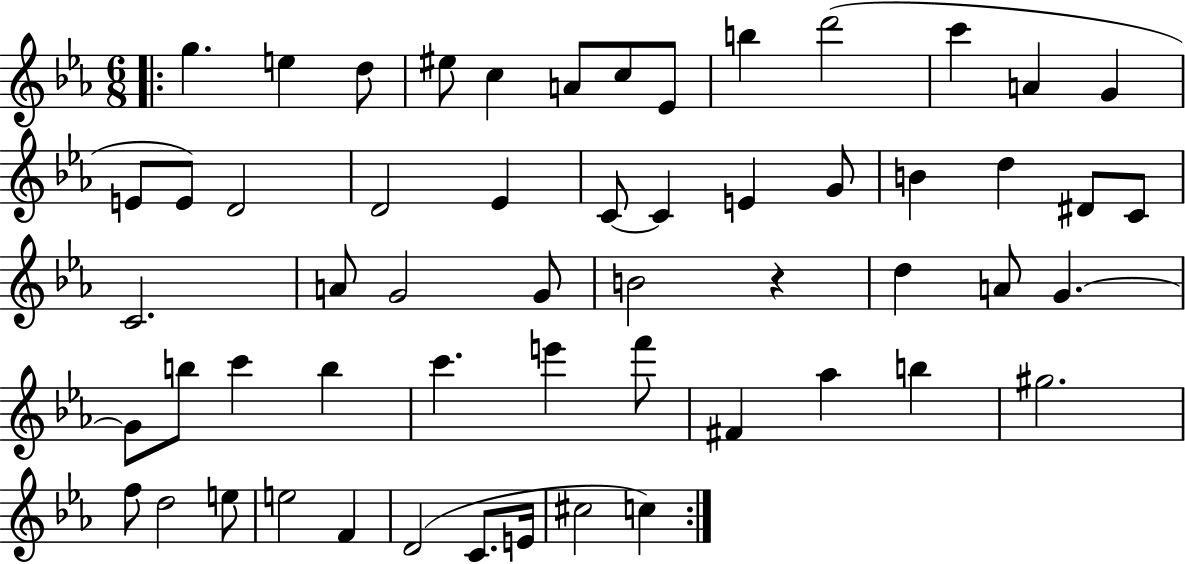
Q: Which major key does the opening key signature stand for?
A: Eb major